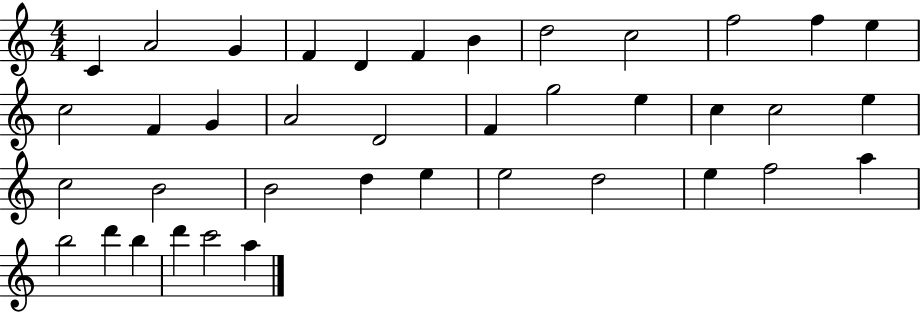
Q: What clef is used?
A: treble